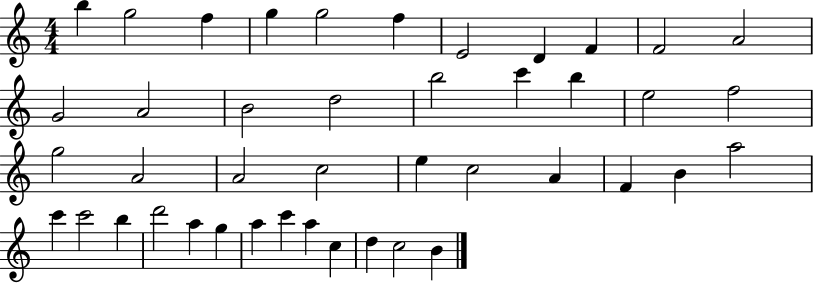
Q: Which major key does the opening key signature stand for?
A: C major